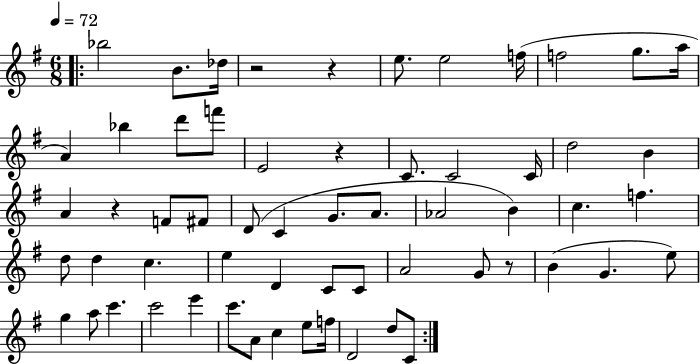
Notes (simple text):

Bb5/h B4/e. Db5/s R/h R/q E5/e. E5/h F5/s F5/h G5/e. A5/s A4/q Bb5/q D6/e F6/e E4/h R/q C4/e. C4/h C4/s D5/h B4/q A4/q R/q F4/e F#4/e D4/e C4/q G4/e. A4/e. Ab4/h B4/q C5/q. F5/q. D5/e D5/q C5/q. E5/q D4/q C4/e C4/e A4/h G4/e R/e B4/q G4/q. E5/e G5/q A5/e C6/q. C6/h E6/q C6/e. A4/e C5/q E5/e F5/s D4/h D5/e C4/e